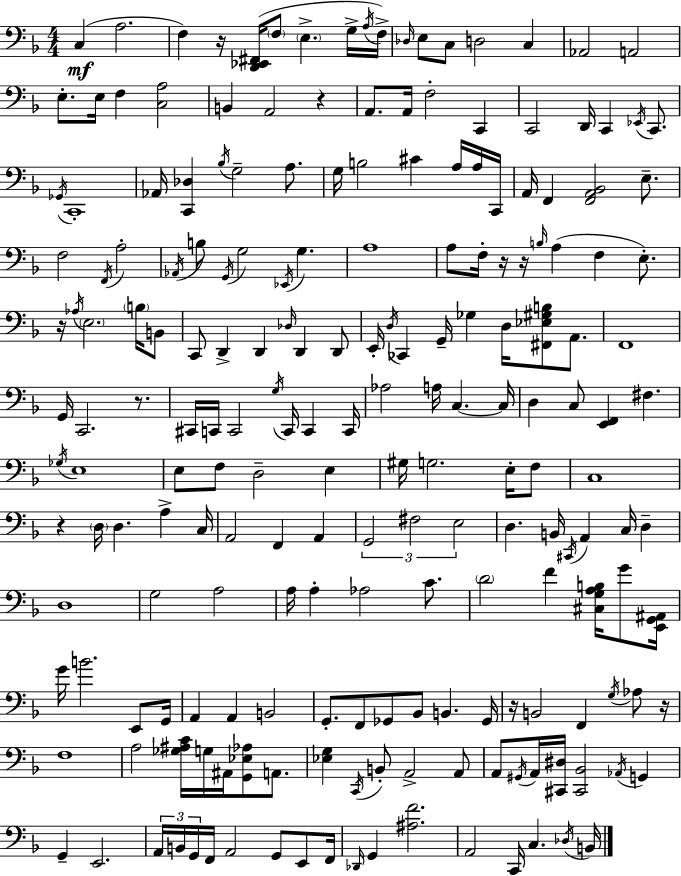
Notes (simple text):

C3/q A3/h. F3/q R/s [D2,Eb2,F#2]/s F3/e E3/q. G3/s {A3/s} F3/s {Db3/s} E3/e C3/e D3/h C3/q Ab2/h A2/h E3/e. E3/s F3/q [C3,A3]/h B2/q A2/h R/q A2/e. A2/s F3/h C2/q C2/h D2/s C2/q {Eb2/s} C2/e. {Gb2/s} C2/w Ab2/s [C2,Db3]/q {Bb3/s} G3/h A3/e. G3/s B3/h C#4/q A3/s A3/s C2/s A2/s F2/q [F2,A2,Bb2]/h E3/e. F3/h {F2/s} A3/h {Ab2/s} B3/e {G2/s} G3/h {Eb2/s} G3/q. A3/w A3/e F3/s R/s R/s {B3/s} A3/q F3/q E3/e. R/s {Ab3/s} E3/h. B3/s B2/e C2/e D2/q D2/q {Db3/s} D2/q D2/e E2/s {D3/s} Cb2/q G2/s Gb3/q D3/s [F#2,Eb3,G#3,B3]/e A2/e. F2/w G2/s C2/h. R/e. C#2/s C2/s C2/h {G3/s} C2/s C2/q C2/s Ab3/h A3/s C3/q. C3/s D3/q C3/e [E2,F2]/q F#3/q. {Gb3/s} E3/w E3/e F3/e D3/h E3/q G#3/s G3/h. E3/s F3/e C3/w R/q D3/s D3/q. A3/q C3/s A2/h F2/q A2/q 3(G2/h F#3/h E3/h) D3/q. B2/s {C#2/s} A2/q C3/s D3/q D3/w G3/h A3/h A3/s A3/q Ab3/h C4/e. D4/h F4/q [C#3,G3,A3,B3]/s G4/e [E2,G2,A#2]/s G4/s B4/h. E2/e G2/s A2/q A2/q B2/h G2/e. F2/e Gb2/e Bb2/e B2/q. Gb2/s R/s B2/h F2/q {G3/s} Ab3/e R/s F3/w A3/h [Gb3,A#3,C4]/s G3/s A#2/s [G2,Eb3,Ab3]/e A2/e. [Eb3,G3]/q {C2/s} B2/e A2/h A2/e A2/e {G#2/s} A2/s [C#2,D#3]/s [C#2,Bb2]/h {Ab2/s} G2/q G2/q E2/h. 3(A2/s B2/s G2/s) F2/s A2/h G2/e E2/e F2/s {Db2/s} G2/q [A#3,F4]/h. A2/h C2/s C3/q. {Db3/s} B2/s